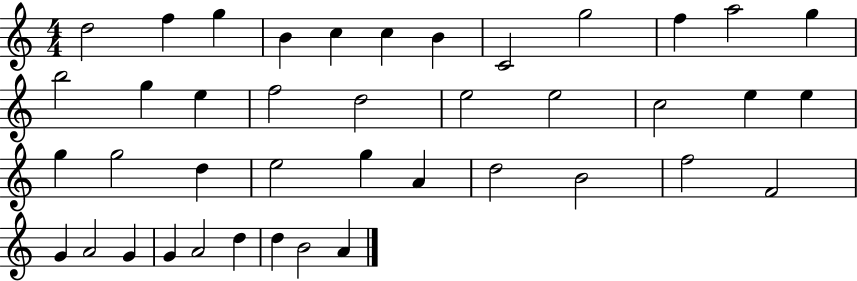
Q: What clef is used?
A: treble